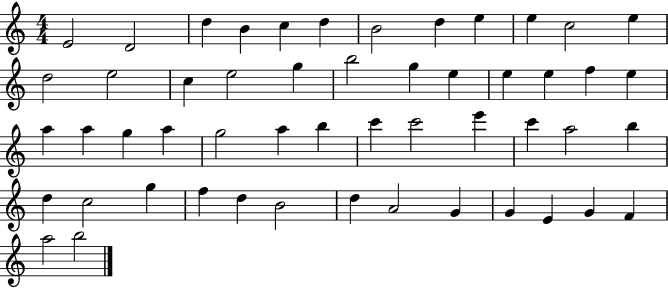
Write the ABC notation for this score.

X:1
T:
M:4/4
L:1/8
K:C
E4 D4 | d2 B2 c2 d2 | B4 d2 e2 | e2 c4 e2 |
d4 e4 | c2 e4 g2 | b4 g2 e2 | e2 e2 f2 e2 |
a2 a2 g2 a2 | g4 a2 b2 | c'2 c'4 e'2 | c'2 a4 b2 |
d2 c4 g2 | f2 d2 B4 | d2 A4 G2 | G2 E2 G2 F2 |
a4 b4 |]